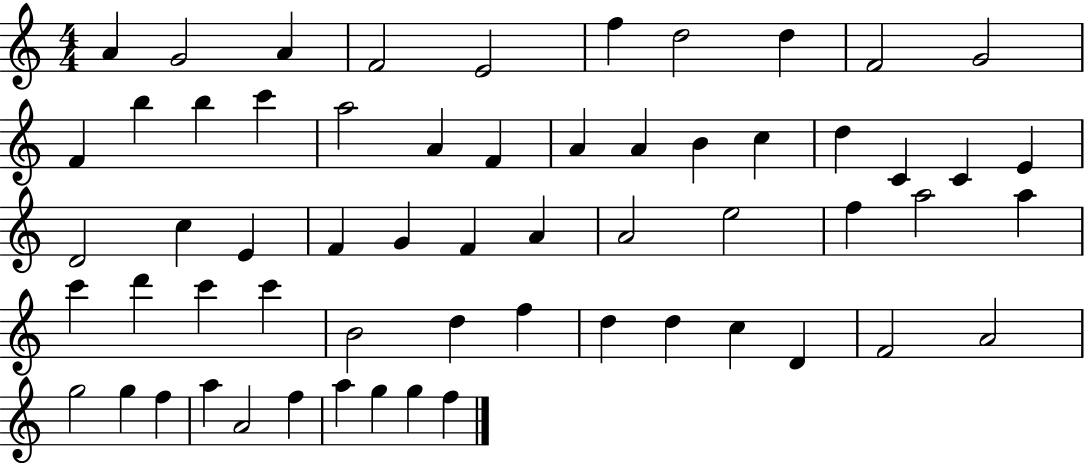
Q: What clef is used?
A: treble